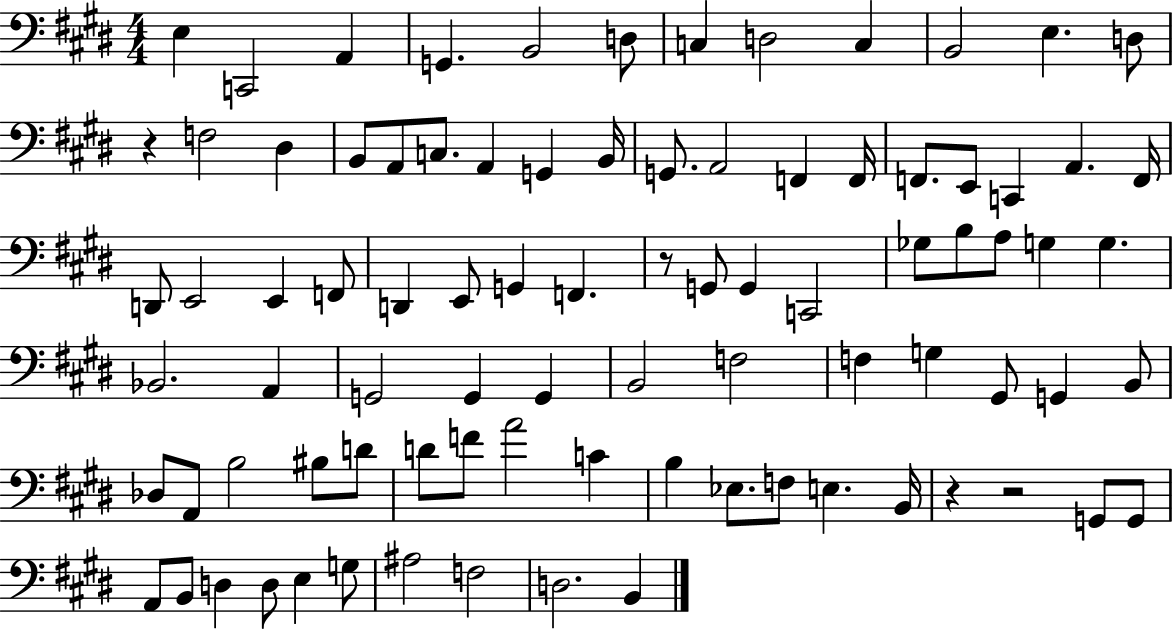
{
  \clef bass
  \numericTimeSignature
  \time 4/4
  \key e \major
  e4 c,2 a,4 | g,4. b,2 d8 | c4 d2 c4 | b,2 e4. d8 | \break r4 f2 dis4 | b,8 a,8 c8. a,4 g,4 b,16 | g,8. a,2 f,4 f,16 | f,8. e,8 c,4 a,4. f,16 | \break d,8 e,2 e,4 f,8 | d,4 e,8 g,4 f,4. | r8 g,8 g,4 c,2 | ges8 b8 a8 g4 g4. | \break bes,2. a,4 | g,2 g,4 g,4 | b,2 f2 | f4 g4 gis,8 g,4 b,8 | \break des8 a,8 b2 bis8 d'8 | d'8 f'8 a'2 c'4 | b4 ees8. f8 e4. b,16 | r4 r2 g,8 g,8 | \break a,8 b,8 d4 d8 e4 g8 | ais2 f2 | d2. b,4 | \bar "|."
}